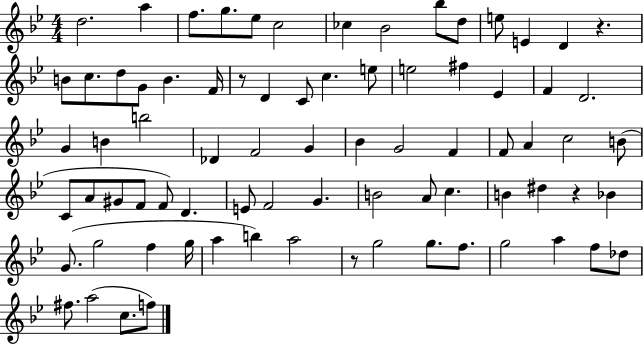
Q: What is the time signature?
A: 4/4